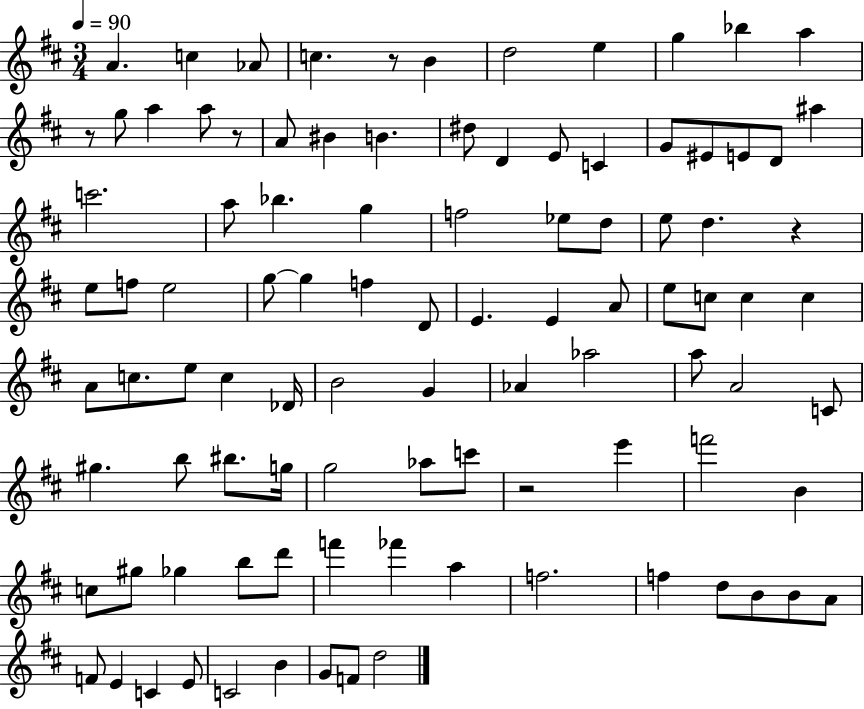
X:1
T:
M:3/4
L:1/8
Q:1/4=90
K:D
A3 =c2 _A | =c3 z B2 | d4 e2 | g2 _b2 a2 |
z g a2 a z | A ^B2 =B3 | ^d =D2 E =C2 | G ^E =E D ^a2 |
=c'6 | a _b3 g2 | =f4 _e d | e d3 z2 |
e =f e4 | g- g2 =f2 D | E3 E2 A | e =c =c2 =c2 |
A =c3/2 e =c2 _D/2 | B4 G2 | _A2 _a4 | a A4 =C |
^g3 b ^b3/2 =g/2 | g4 _a =c' | z4 e'2 | =f'4 B2 |
=c ^g _g2 b d' | =f'2 _f'2 a2 | =f6 | =f2 d B B A |
=F E2 =C2 E | =C4 B2 | G =F d4 |]